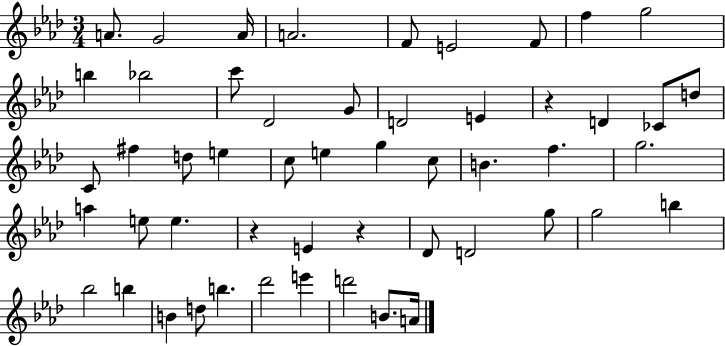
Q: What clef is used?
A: treble